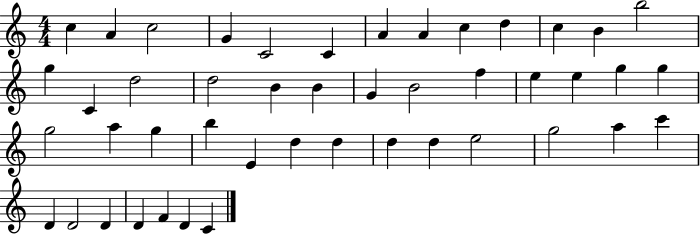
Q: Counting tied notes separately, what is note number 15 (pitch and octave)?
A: C4